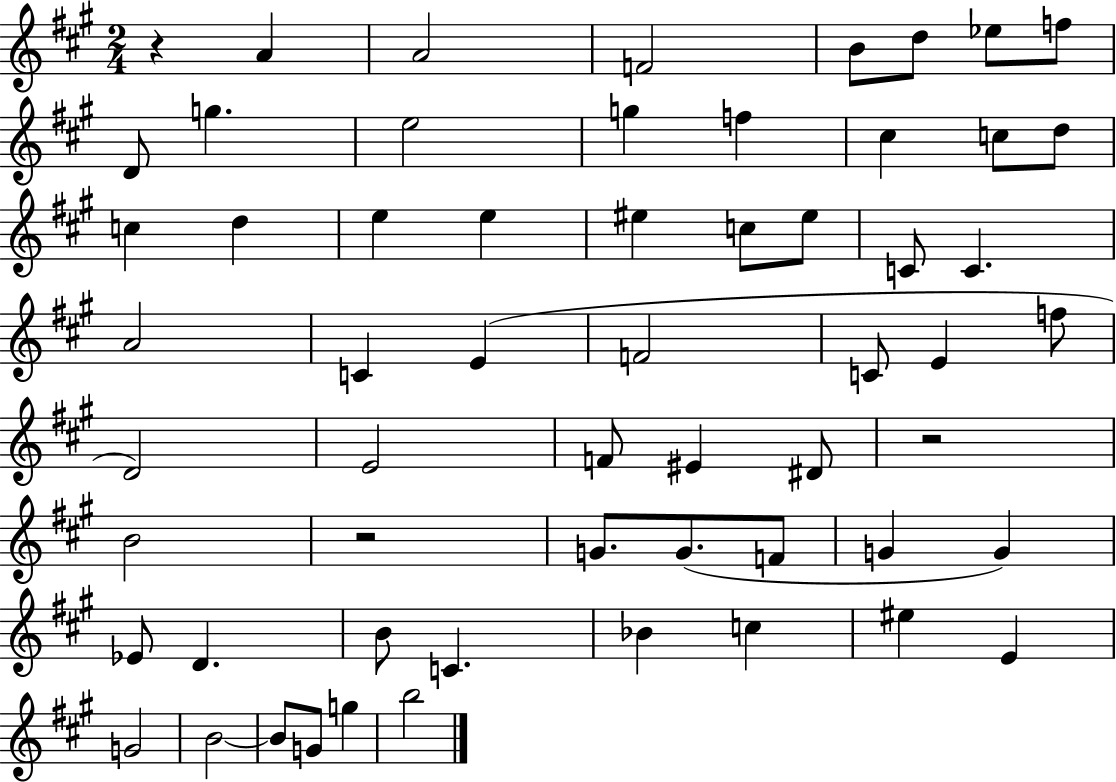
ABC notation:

X:1
T:
M:2/4
L:1/8
K:A
z2 A2 | A4 | =F4 | B d _e =f |
D =g3 | e4 | =g2 =f2 | c2 =c d |
=c2 d2 | e2 e2 | ^e2 =c ^e | =C =C3 |
A4 | =C2 (E2 | =F4 | =C E2 =f |
D4) | E4 | =F ^E2 ^D | z4 |
B4 | z4 | =G3/2 (=G3/2 =F | =G2 =G2) |
_E D3 | B =C3 | _B2 =c2 | ^e2 =E2 |
=G4 | B4- | B =G =g2 | b4 |]